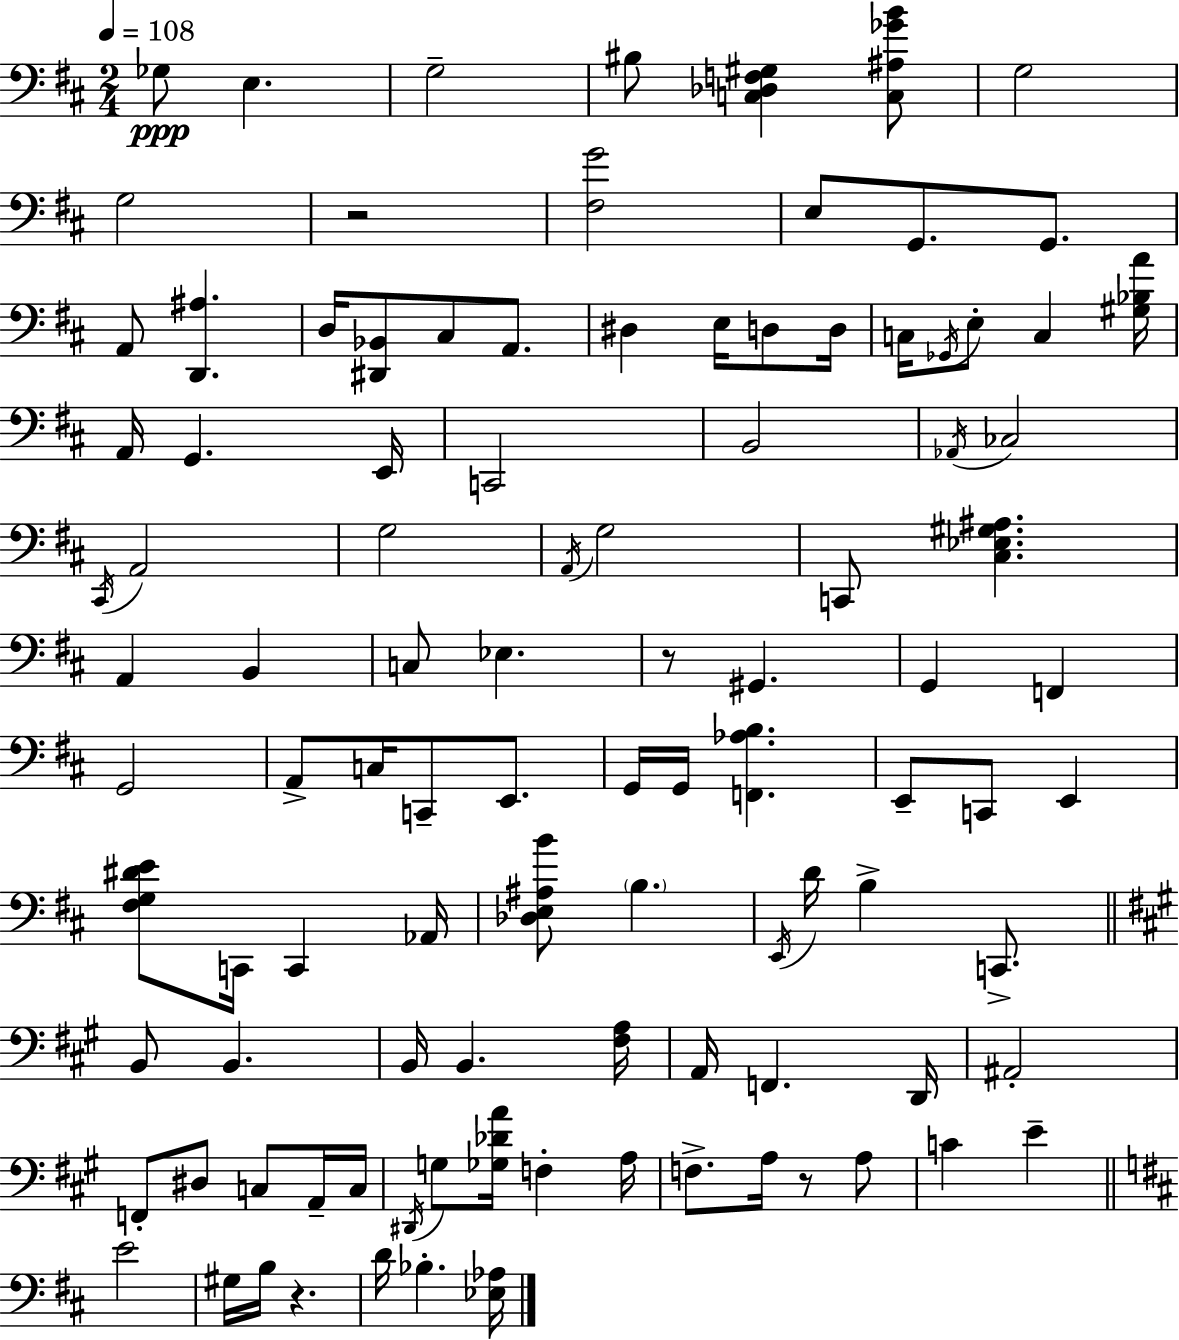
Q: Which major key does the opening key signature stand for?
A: D major